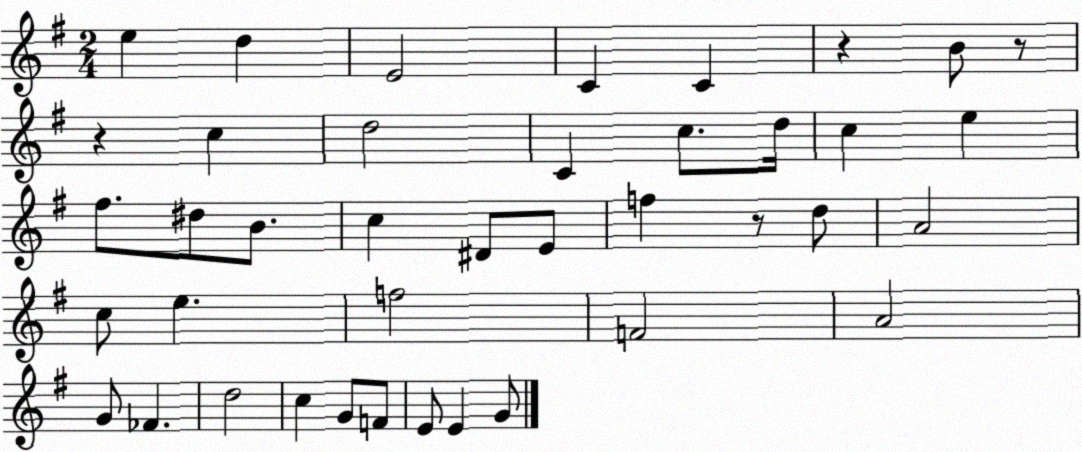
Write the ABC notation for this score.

X:1
T:
M:2/4
L:1/8
K:G
e2 d2 | E4 | C2 C2 | z2 B z |
z2 c2 | d4 | C2 c3/2 d/2 | c2 e2 |
f3/2 ^d B3/2 | c2 ^D E | =f2 z d | A4 |
c e3 | =f4 | =F4 | A4 |
G _F3 | d4 | c2 G =F | E E2 G |]